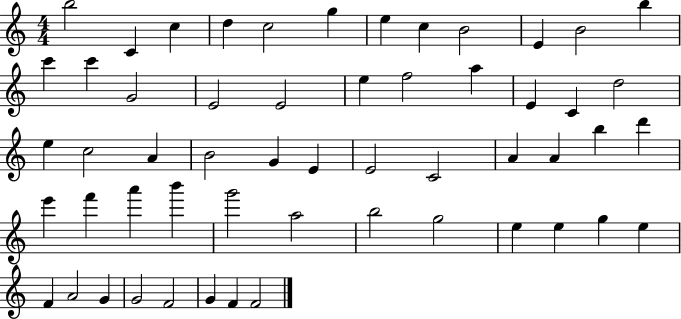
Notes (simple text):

B5/h C4/q C5/q D5/q C5/h G5/q E5/q C5/q B4/h E4/q B4/h B5/q C6/q C6/q G4/h E4/h E4/h E5/q F5/h A5/q E4/q C4/q D5/h E5/q C5/h A4/q B4/h G4/q E4/q E4/h C4/h A4/q A4/q B5/q D6/q E6/q F6/q A6/q B6/q G6/h A5/h B5/h G5/h E5/q E5/q G5/q E5/q F4/q A4/h G4/q G4/h F4/h G4/q F4/q F4/h